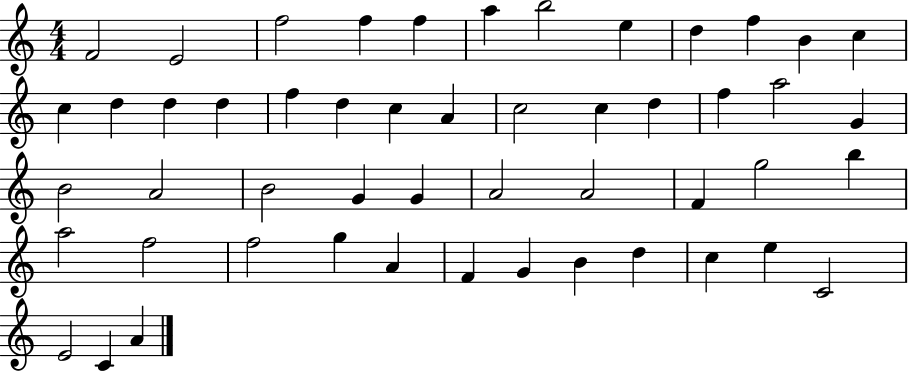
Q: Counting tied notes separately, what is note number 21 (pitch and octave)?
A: C5